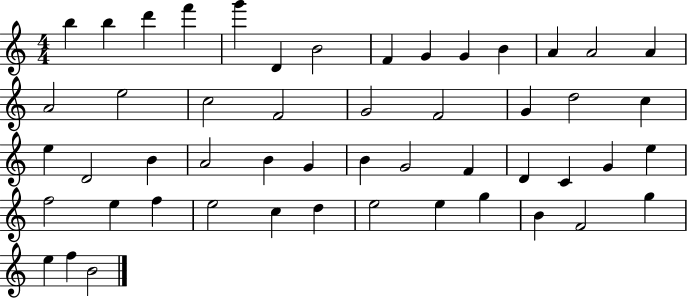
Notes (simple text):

B5/q B5/q D6/q F6/q G6/q D4/q B4/h F4/q G4/q G4/q B4/q A4/q A4/h A4/q A4/h E5/h C5/h F4/h G4/h F4/h G4/q D5/h C5/q E5/q D4/h B4/q A4/h B4/q G4/q B4/q G4/h F4/q D4/q C4/q G4/q E5/q F5/h E5/q F5/q E5/h C5/q D5/q E5/h E5/q G5/q B4/q F4/h G5/q E5/q F5/q B4/h